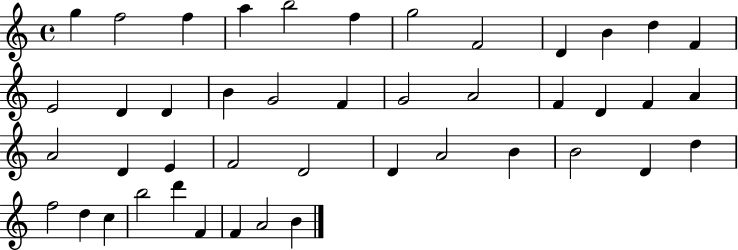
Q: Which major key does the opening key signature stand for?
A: C major